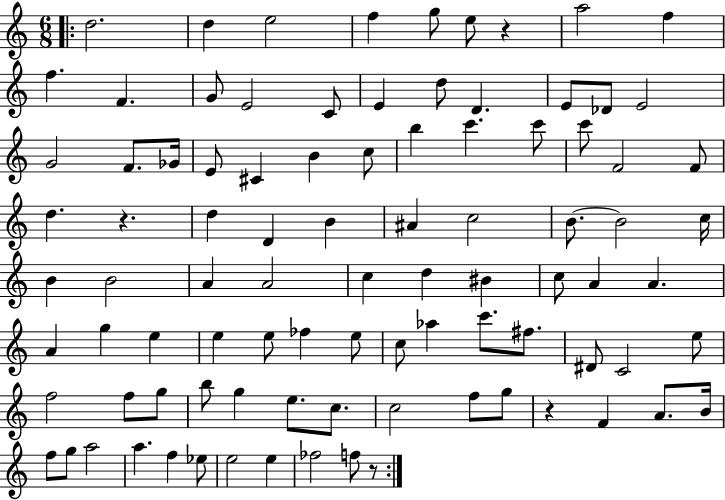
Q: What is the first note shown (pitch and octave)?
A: D5